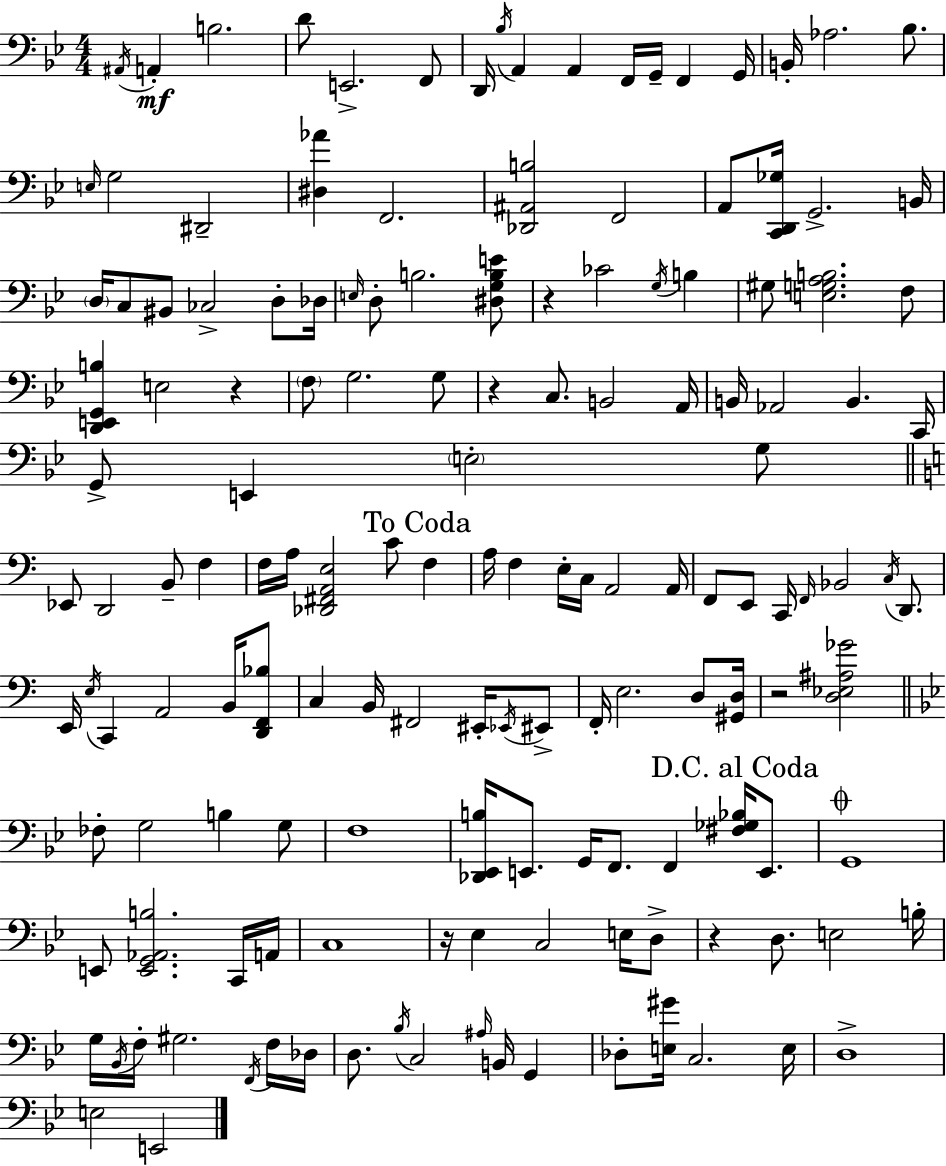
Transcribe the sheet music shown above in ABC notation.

X:1
T:
M:4/4
L:1/8
K:Gm clef=bass
{/^A,,/2} !mf!.=A,,2 =B,6 | D !accent!=E,,6 F,, | D,,/2 {/B,/2} A,,2 A,,2 F,,/2 !tenuto!G,,/2 F,,2 G,,/2 | .=B,,/2 _A,6 _B,3/2 |
{=E,/2} G,4 !tenuto!^D,,4 | [^D,_A]2 F,,6 | [_D,,^A,,=B,]4 F,,4 | A,, [C,,D,,_G,]/2 !accent!=G,,6 =B,,/2 |
D,/2 C, ^B,, !accent!_C,4 .D, _D,/2 | {=E,/2} .D, =B,6 [^D,G,=B,=E] | z2 _C4 {/G,/2} =B,2 | ^G, [=E,=G,A,=B,]6 F, |
[D,,=E,,G,,=B,]2 =E,4 z2 | F, G,6 G, | z2 C,3/2 =B,,4 A,,/2 | =B,,/2 _A,,4 =B,,3 C,,/2 |
!accent!G,, =E,,2 .=E,4 G, ||
K:C clef=bass
_E,, D,,4 !tenuto!B,, F,2 | F,/2 A,/2 [_D,,^F,,A,,E,]4 C =F,2 "^To Coda"| A,/2 F,2 .E,/2 C,/2 A,,4 A,,/2 | F,, E,, C,,/2 {F,,/2} _B,,4 {/C,/2} D,,3/2 |
E,,/2 {/E,/2} C,,2 A,,4 B,,/2 [D,,F,,_B,] | C,2 B,,/2 ^F,,4 .^E,,/2 {/_E,,/2} !accent!^E,, | .F,,/2 E,6 D, [^G,,D,]/2 | z4 [D,_E,^A,_G]4 ||
K:Bb clef=bass
._F, G,4 =B,2 G, | F,8 | [_D,,E,,=B,]/2 =E,,3/2 G,,/2 F,,3/2 F,,2 [^F,_G,_B,]/2 =E,,3/2 "^D.C. al Coda"| !coda!G,,8 |
=E,, [=E,,G,,_A,,=B,]6 C,,/2 =A,,/2 | C,8 | z/2 E,2 C,4 =E,/2 !accent!D, | z2 D,3/2 =E,4 .=B,/2 |
G,/2 {/B,,/2} .F,/2 ^G,6 {/F,,/2} F,/2 _D,/2 | D,3/2 {/B,/2} C,4 {^A,/2} =B,,/2 G,,2 | ._D, [=E,^G]/2 C,6 =E,/2 | !accent!D,8 |
=E,4 =E,,4 |]